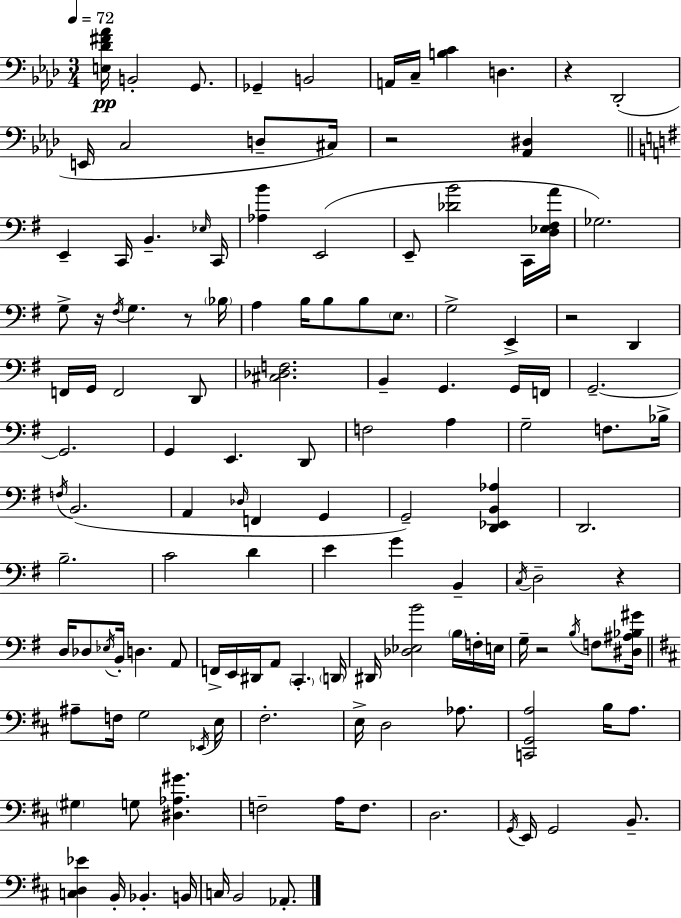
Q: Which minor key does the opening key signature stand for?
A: F minor